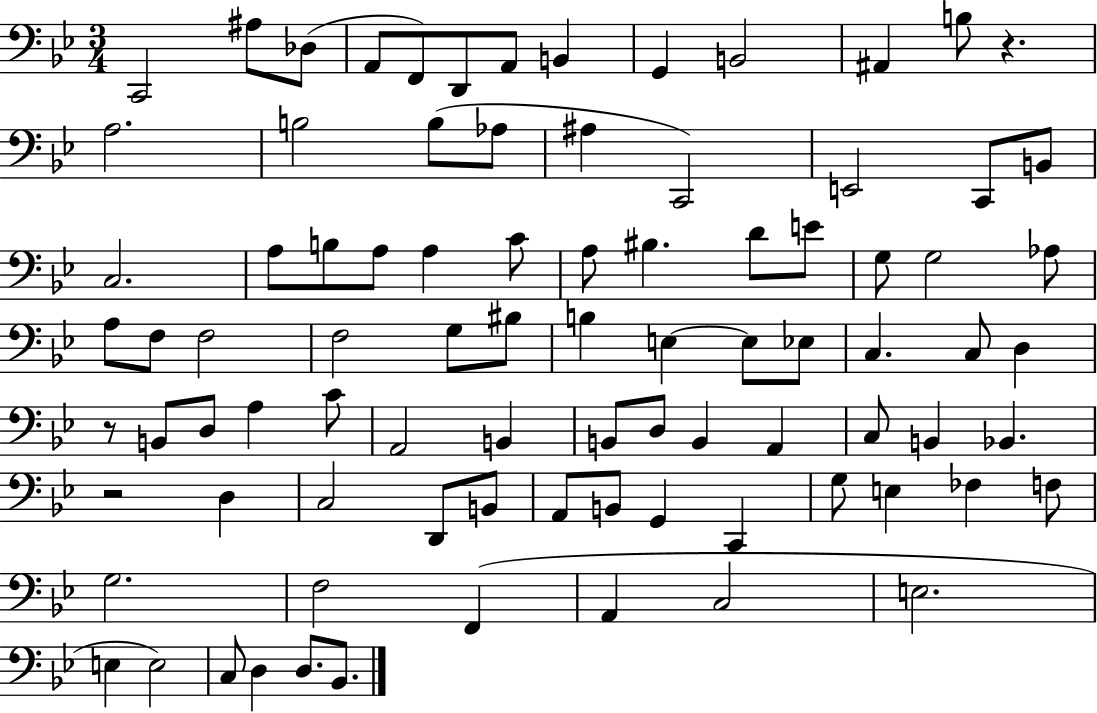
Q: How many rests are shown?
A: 3